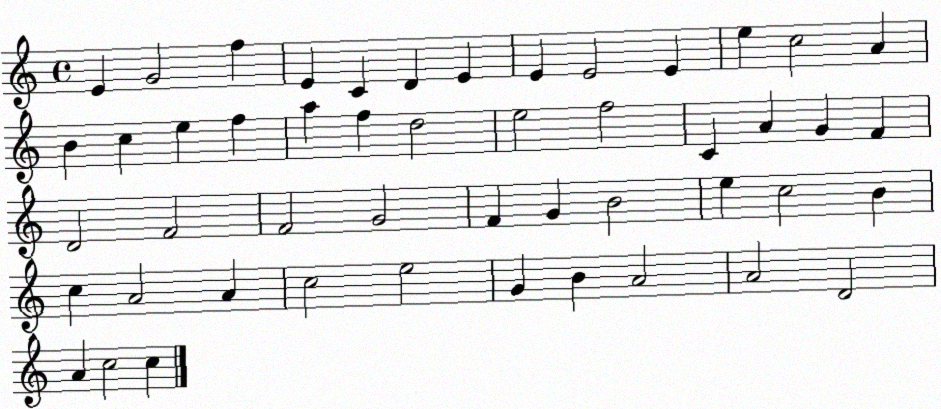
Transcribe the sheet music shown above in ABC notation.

X:1
T:
M:C
L:1/8
K:C
E2 G4 f2 | E2 C2 D2 E2 | E2 E4 E2 | e2 c4 A2 |
B2 c2 e2 f2 | a2 f2 d4 | e4 f4 | C2 A2 G2 F2 |
D4 F4 | F4 G4 | F2 G2 B4 | e2 c4 B2 |
c2 A4 A2 | c4 e4 | G2 B2 A4 | A4 D4 |
A2 c4 c2 |]